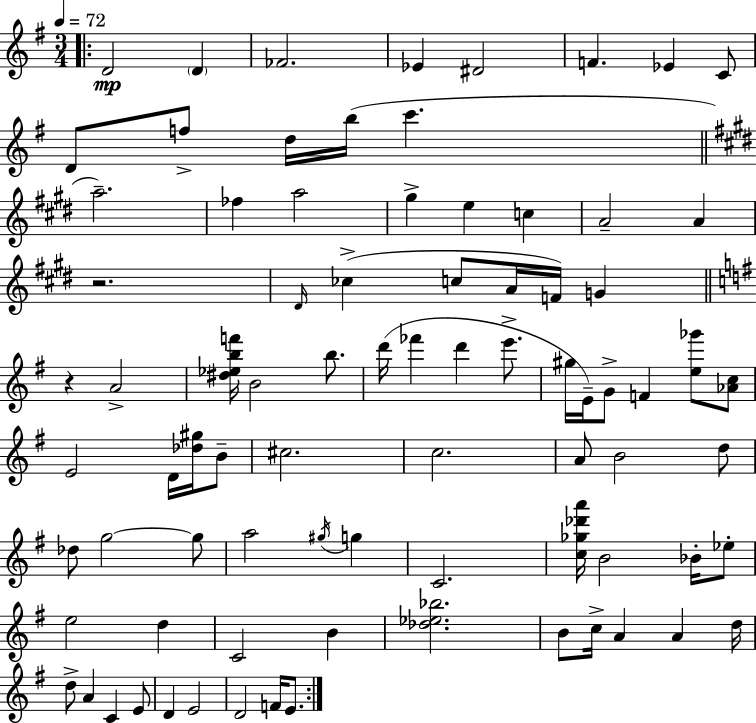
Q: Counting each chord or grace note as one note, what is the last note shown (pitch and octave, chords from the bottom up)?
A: E4